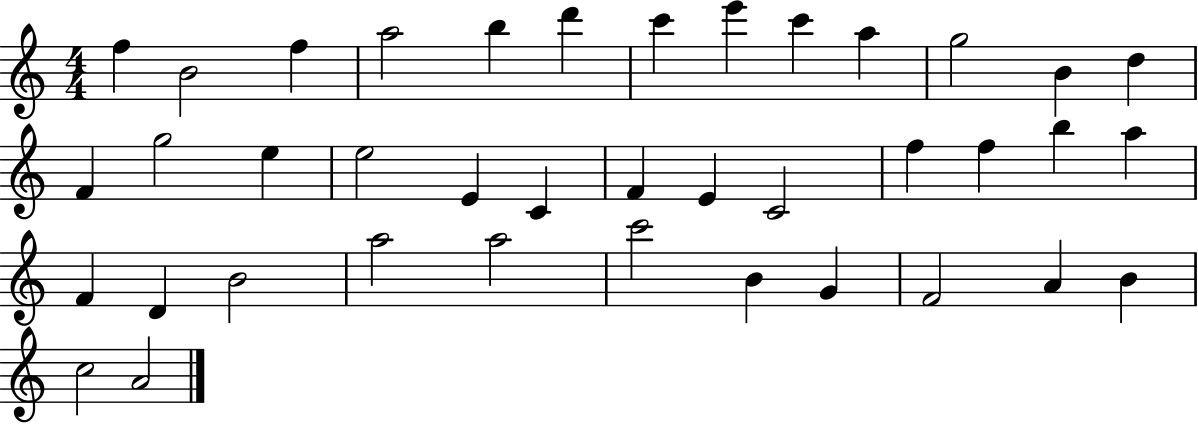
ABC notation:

X:1
T:
M:4/4
L:1/8
K:C
f2 B4 f2 | a4 b2 d'2 | c'2 e'2 c'2 a2 | g4 B2 d2 |
F2 g4 e2 | e4 E2 C2 | F2 E2 C4 | f2 f2 b2 a2 |
F2 D2 B4 | a4 a4 | c'4 B2 G2 | F4 A2 B2 |
c4 A4 |]